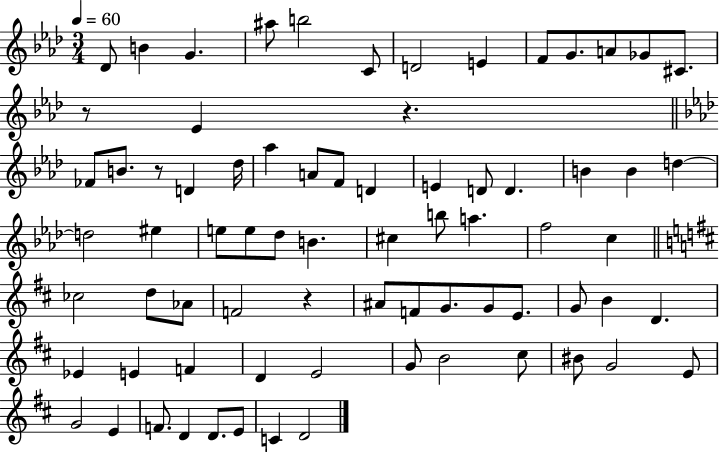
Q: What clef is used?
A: treble